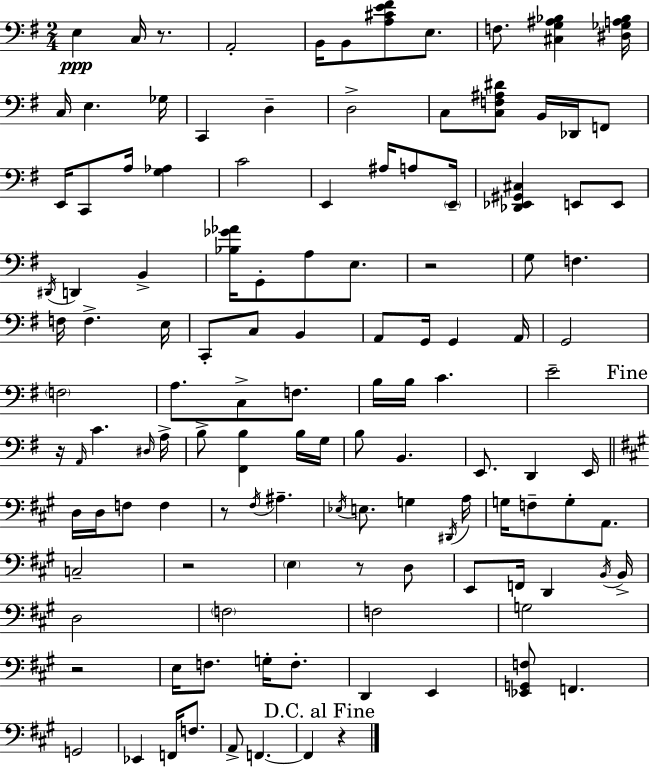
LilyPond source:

{
  \clef bass
  \numericTimeSignature
  \time 2/4
  \key g \major
  e4\ppp c16 r8. | a,2-. | b,16 b,8 <a cis' e' fis'>8 e8. | f8. <cis g ais bes>4 <dis ges a bes>16 | \break c16 e4. ges16 | c,4 d4-- | d2-> | c8 <c f ais dis'>8 b,16 des,16 f,8 | \break e,16 c,8 a16 <g aes>4 | c'2 | e,4 ais16 a8 \parenthesize e,16-- | <des, ees, gis, cis>4 e,8 e,8 | \break \acciaccatura { dis,16 } d,4 b,4-> | <bes ges' aes'>16 g,8-. a8 e8. | r2 | g8 f4. | \break f16 f4.-> e16 | c,8-. c8 b,4 | a,8 g,16 g,4 a,16 | g,2 | \break \parenthesize f2 | a8. c8-> f8. | b16 b16 c'4. | e'2-- | \break \once \override Score.RehearsalMark.break-visibility = #begin-of-line-invisible \once \override Score.RehearsalMark.self-alignment-X = #RIGHT \mark "Fine" r16 \grace { a,16 } c'4. \grace { dis16 } a16-> | b8-> <fis, b>4 b16 g16 | b8 b,4. | e,8. d,4 e,16 | \break \bar "||" \break \key a \major d16 d16 f8 f4 | r8 \acciaccatura { fis16 } ais4.-- | \acciaccatura { ees16 } e8. g4 \acciaccatura { dis,16 } a16 | g16 f8-- g8-. a,8. | \break c2-- | r2 | \parenthesize e4 r8 d8 | e,8 f,16 d,4 \acciaccatura { b,16 } b,16-> | \break d2 | \parenthesize f2 | f2 | g2 | \break r2 | e16 f8. g16-. f8.-. | d,4 e,4 | <ees, g, f>8 f,4. | \break g,2 | ees,4 f,16 f8. | a,8-> f,4.~ | f,4 r4 | \break \once \override Score.RehearsalMark.break-visibility = #begin-of-line-invisible \once \override Score.RehearsalMark.self-alignment-X = #RIGHT \mark "D.C. al Fine" \bar "|."
}